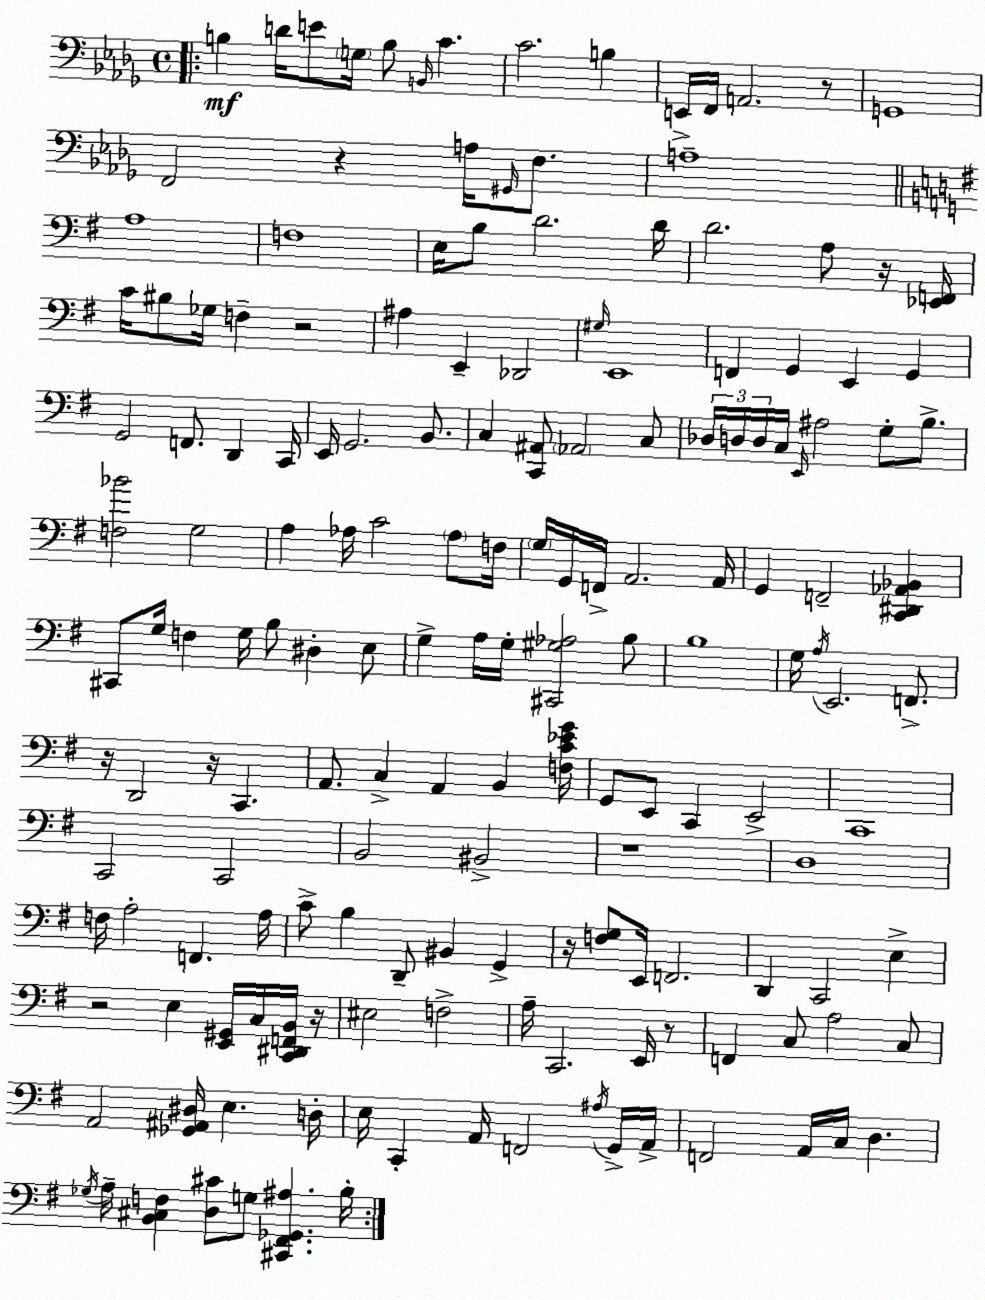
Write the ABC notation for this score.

X:1
T:
M:C
L:1/8
K:Bbm clef=bass
|: !mf!=B,2 =D/2 =E =G,/2 =B, {=B,,/2} C3 | C6 =B,2 | !accent!=E,,/2 F,,/2 =A,,6 z | =G,,8 |
F,,4 z2 =A,/2 {^G,,/2} F,3/2 | !tenuto!=A,8 ||
K:G clef=bass
A,8 | =F,8 | E,/2 B, D6 D/2 | D6 A, z/2 [_E,,=F,,]/2 |
C/2 ^B, _G,/2 !tenuto!=F,2 z4 | ^A,2 !tenuto!E,,2 _D,,4 | {^G,/2} E,,8 | =F,,2 G,,2 E,,2 G,,2 |
G,,4 =F,,3/2 D,,2 C,,/2 | E,,/2 G,,6 B,,3/2 | C,2 [C,,^A,,] _A,,4 C, | (3_D,/2 =D,/2 =D,/2 C,/2 {E,,/2} ^A,4 .G, !accent!B,3/2 |
[=F,_B]4 G,4 | A,2 _A,/2 C4 _A, =F,/2 | G,/2 G,,/2 !accent!=F,,/2 A,,6 A,,/2 | G,,2 !tenuto!=F,,4 [C,,^D,,_A,,_B,,]2 |
^C,, G,/2 =F,2 G,/2 B, .^D,2 E, | !accent!G,2 A,/2 .G,/2 [^C,,^G,_A,]4 B, | B,8 | G,/2 {/A,/2} E,,6 !accent!=F,,3/2 |
z/2 D,,4 z/2 C,,3 | A,,3/2 !accent!C,2 A,,2 B,,2 [=F,C_EG]/2 | G,, E,, C,,2 !accent!E,,4 | C,,8 |
C,,4 C,,4 | B,,4 !accent!^B,,4 | z8 | D,8 |
=F,/2 .A,4 =F,,3 A,/2 | !accent!C B,2 !tenuto!D,, ^B,,2 !accent!G,,2 | z/2 [=F,G,] E,,/2 =F,,6 | D,,2 C,,4 !accent!E,2 |
z4 E,2 [E,,^G,,]/2 C,/2 [C,,^D,,=F,,B,,]/2 z/2 | ^E,4 !accent!=F,4 | !tenuto!A,/2 C,,6 E,,/2 z | =F,,2 C, A,4 C, |
A,,4 [_G,,^A,,^D,]/2 E,3 .=D,/2 | E,/2 .C,,2 A,,/2 =F,,4 {/^A,/2} !accent!G,,/2 !accent!=A,,/2 | =F,,4 A,,/2 C,/2 D,3 | {/_G,/2} !tenuto!A,/2 [B,,^C,=F,]2 [D,^C] =G, [^C,,^F,,_G,,^A,]3 .B,/2 :|